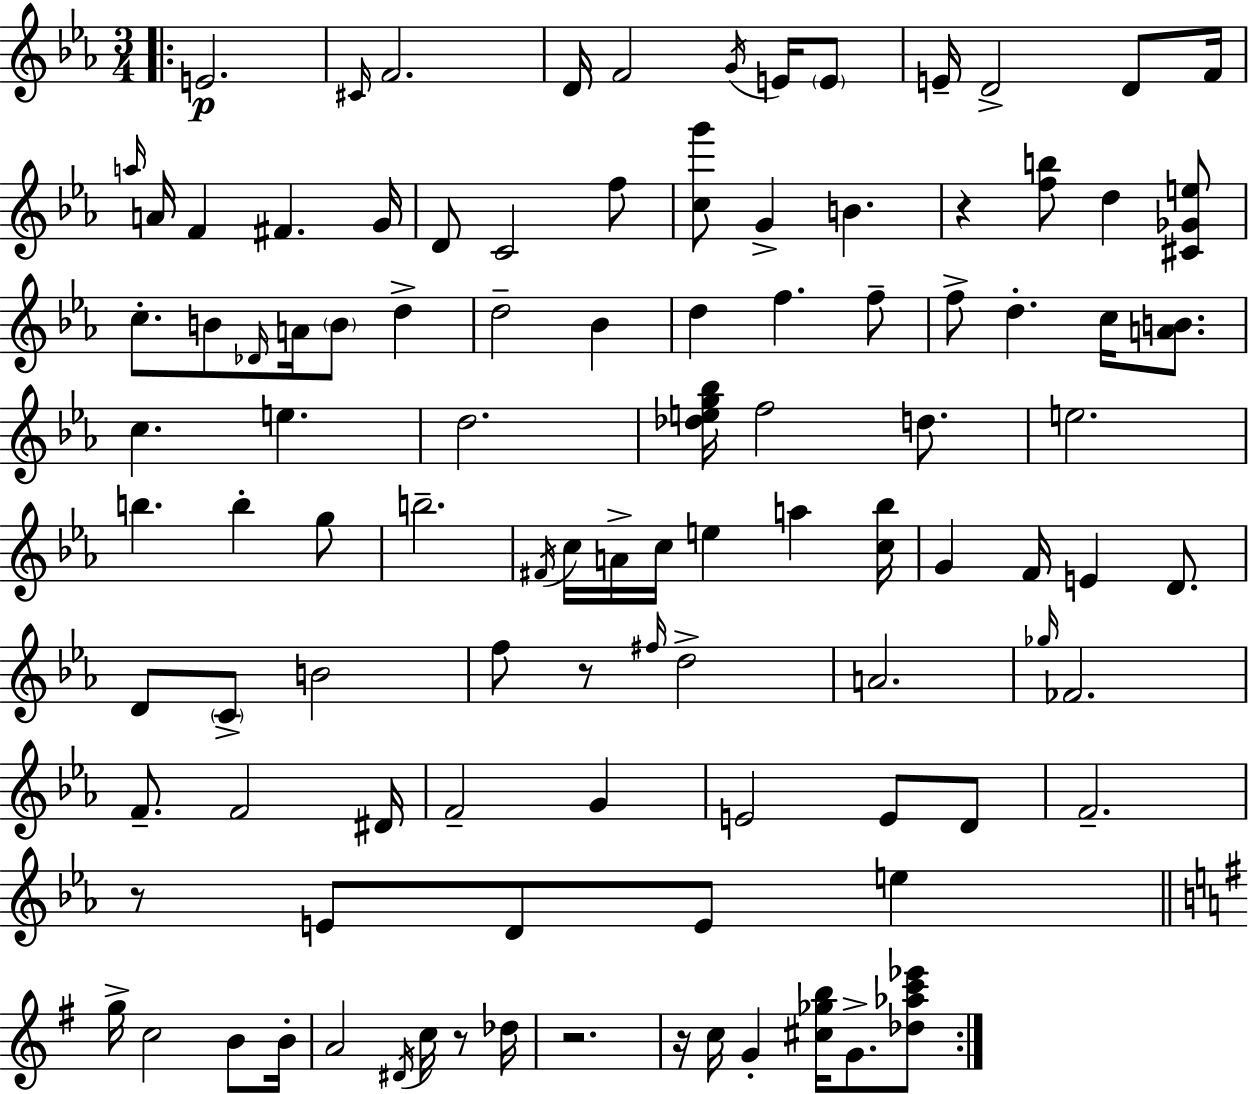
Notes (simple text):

E4/h. {C#4/s} F4/h. D4/s F4/h {G4/s} E4/s E4/e E4/s D4/h D4/e F4/s {A5/s} A4/s F4/q F#4/q. G4/s D4/e C4/h F5/e [C5,G6]/e G4/q B4/q. R/q [F5,B5]/e D5/q [C#4,Gb4,E5]/e C5/e. B4/e {Db4/s} A4/s B4/e D5/q D5/h Bb4/q D5/q F5/q. F5/e F5/e D5/q. C5/s [A4,B4]/e. C5/q. E5/q. D5/h. [Db5,E5,G5,Bb5]/s F5/h D5/e. E5/h. B5/q. B5/q G5/e B5/h. {F#4/s} C5/s A4/s C5/s E5/q A5/q [C5,Bb5]/s G4/q F4/s E4/q D4/e. D4/e C4/e B4/h F5/e R/e {F#5/s} D5/h A4/h. {Gb5/s} Fb4/h. F4/e. F4/h D#4/s F4/h G4/q E4/h E4/e D4/e F4/h. R/e E4/e D4/e E4/e E5/q G5/s C5/h B4/e B4/s A4/h {D#4/s} C5/s R/e Db5/s R/h. R/s C5/s G4/q [C#5,Gb5,B5]/s G4/e. [Db5,Ab5,C6,Eb6]/e